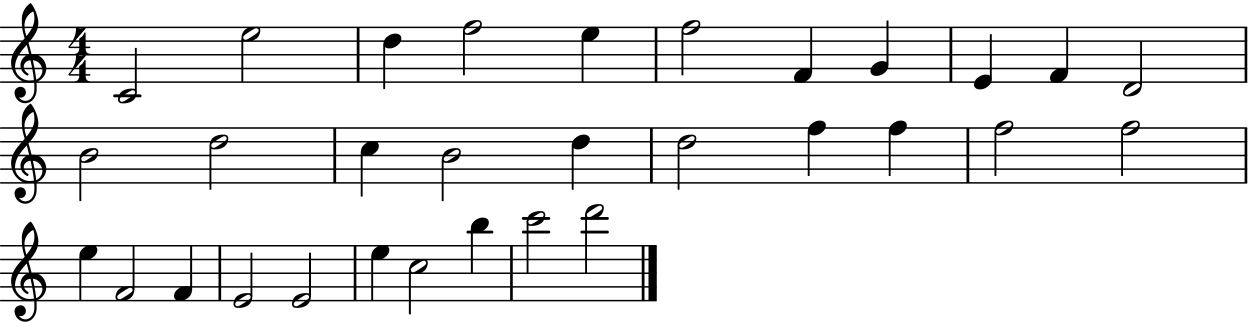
C4/h E5/h D5/q F5/h E5/q F5/h F4/q G4/q E4/q F4/q D4/h B4/h D5/h C5/q B4/h D5/q D5/h F5/q F5/q F5/h F5/h E5/q F4/h F4/q E4/h E4/h E5/q C5/h B5/q C6/h D6/h